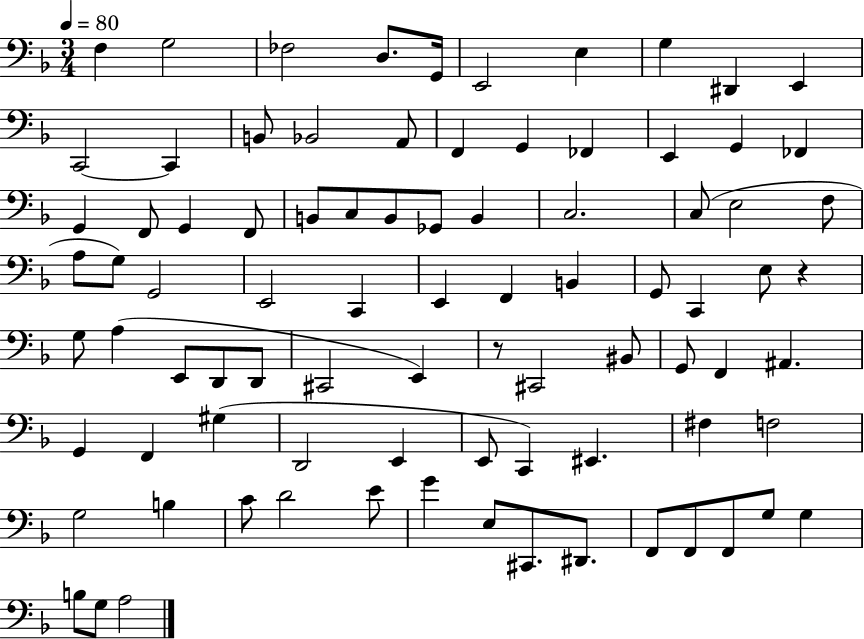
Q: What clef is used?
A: bass